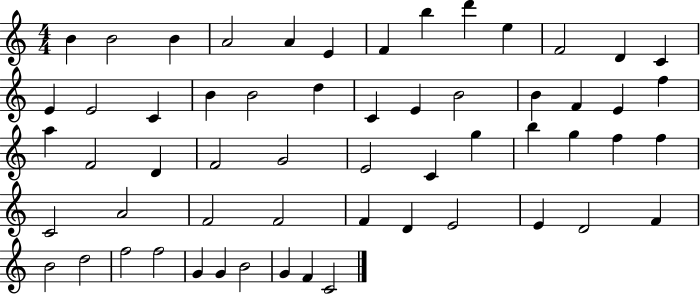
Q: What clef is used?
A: treble